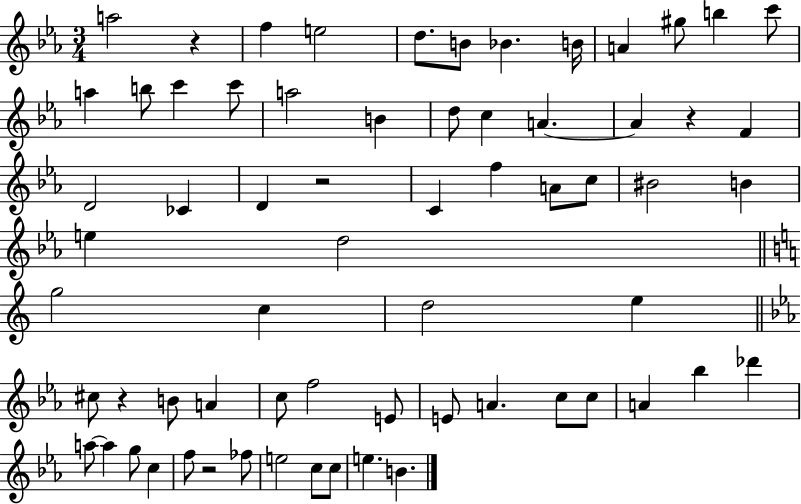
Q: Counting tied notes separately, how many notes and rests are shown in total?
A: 66